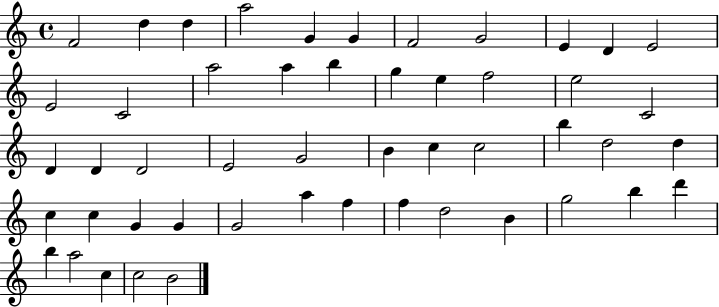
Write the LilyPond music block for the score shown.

{
  \clef treble
  \time 4/4
  \defaultTimeSignature
  \key c \major
  f'2 d''4 d''4 | a''2 g'4 g'4 | f'2 g'2 | e'4 d'4 e'2 | \break e'2 c'2 | a''2 a''4 b''4 | g''4 e''4 f''2 | e''2 c'2 | \break d'4 d'4 d'2 | e'2 g'2 | b'4 c''4 c''2 | b''4 d''2 d''4 | \break c''4 c''4 g'4 g'4 | g'2 a''4 f''4 | f''4 d''2 b'4 | g''2 b''4 d'''4 | \break b''4 a''2 c''4 | c''2 b'2 | \bar "|."
}